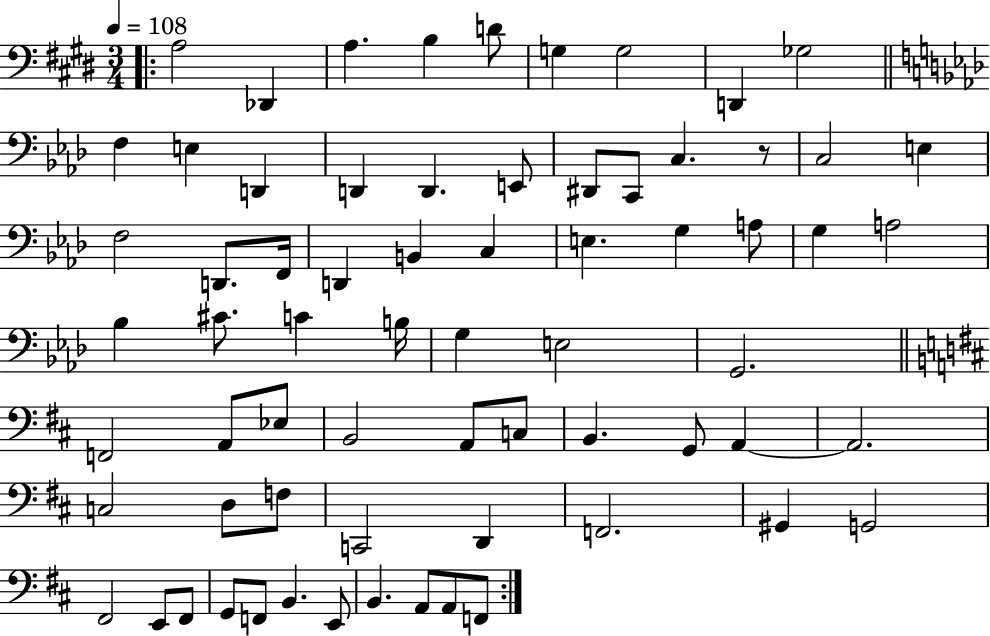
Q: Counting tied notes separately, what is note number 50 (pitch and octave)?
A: D3